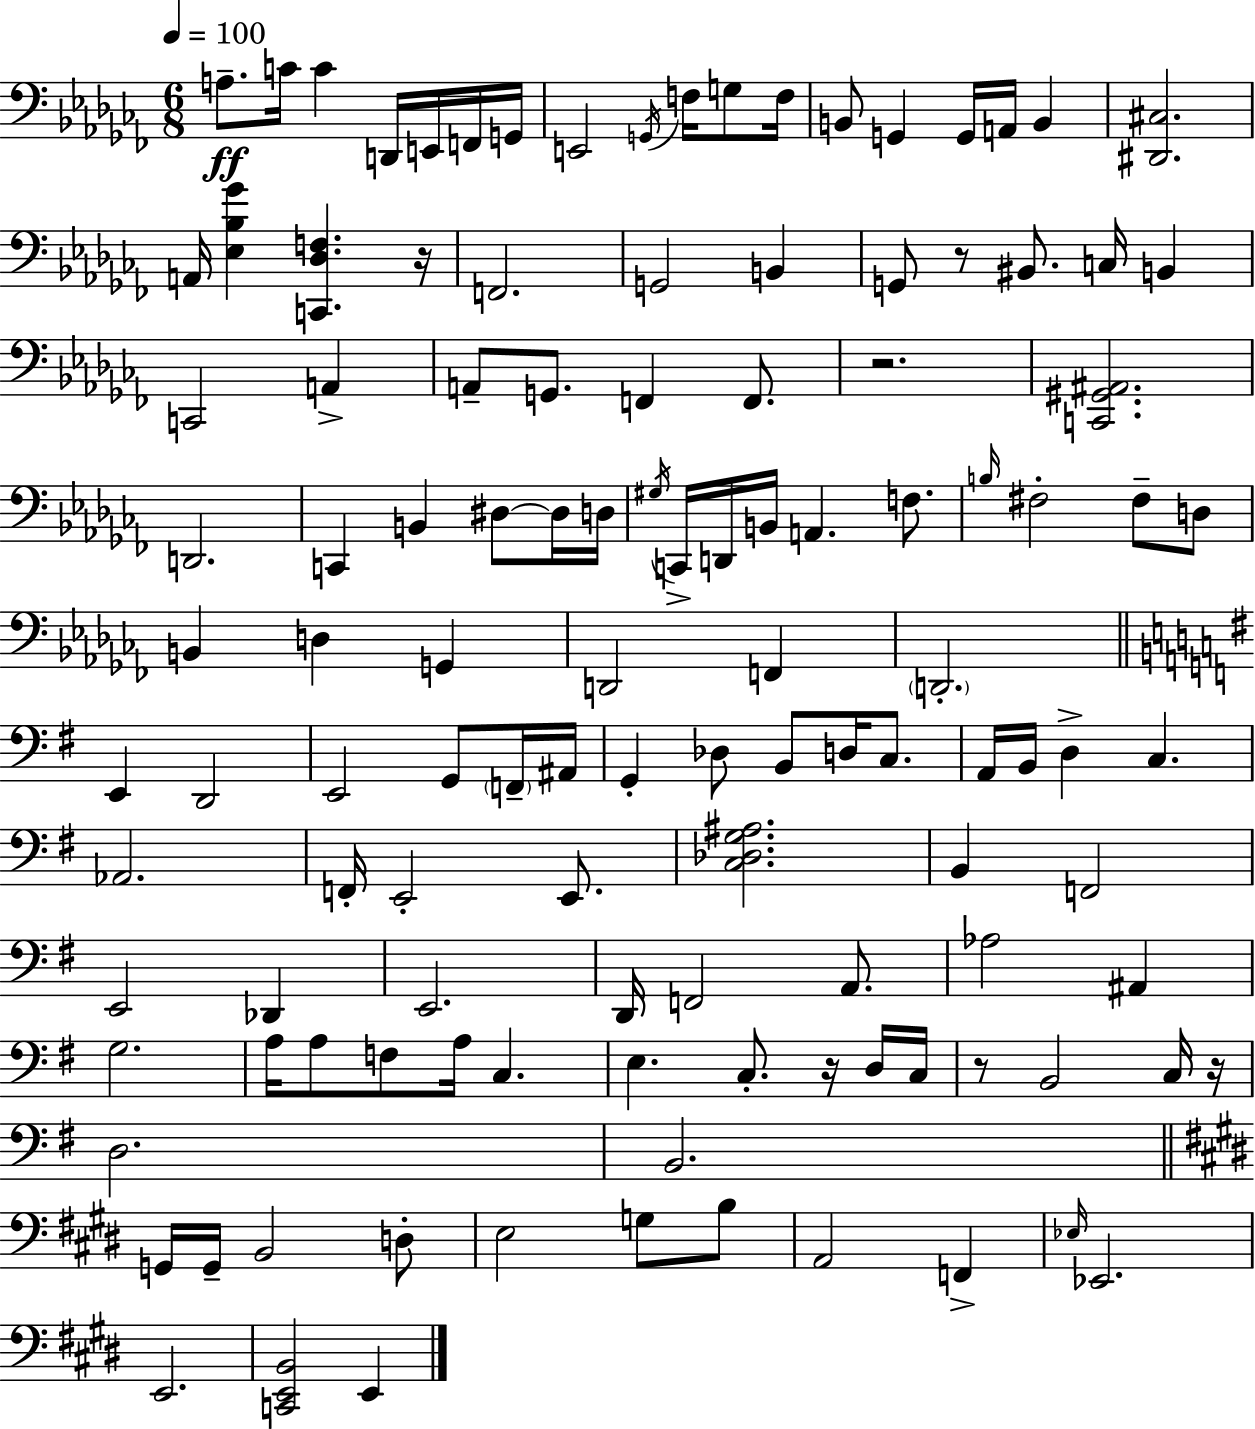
{
  \clef bass
  \numericTimeSignature
  \time 6/8
  \key aes \minor
  \tempo 4 = 100
  a8.--\ff c'16 c'4 d,16 e,16 f,16 g,16 | e,2 \acciaccatura { g,16 } f16 g8 f16 | b,8 g,4 g,16 a,16 b,4 | <dis, cis>2. | \break a,16 <ees bes ges'>4 <c, des f>4. r16 | f,2. | g,2 b,4 | g,8 r8 bis,8. c16 b,4 | \break c,2 a,4-> | a,8-- g,8. f,4 f,8. | r2. | <c, gis, ais,>2. | \break d,2. | c,4 b,4 dis8~ dis16 d16 | \acciaccatura { gis16 } c,16-> d,16 b,16 a,4. f8. | \grace { b16 } fis2-. fis8-- d8 | \break b,4 d4 g,4 | d,2 f,4 | \parenthesize d,2.-. | \bar "||" \break \key e \minor e,4 d,2 | e,2 g,8 \parenthesize f,16-- ais,16 | g,4-. des8 b,8 d16 c8. | a,16 b,16 d4-> c4. | \break aes,2. | f,16-. e,2-. e,8. | <c des g ais>2. | b,4 f,2 | \break e,2 des,4 | e,2. | d,16 f,2 a,8. | aes2 ais,4 | \break g2. | a16 a8 f8 a16 c4. | e4. c8.-. r16 d16 c16 | r8 b,2 c16 r16 | \break d2. | b,2. | \bar "||" \break \key e \major g,16 g,16-- b,2 d8-. | e2 g8 b8 | a,2 f,4-> | \grace { ees16 } ees,2. | \break e,2. | <c, e, b,>2 e,4 | \bar "|."
}